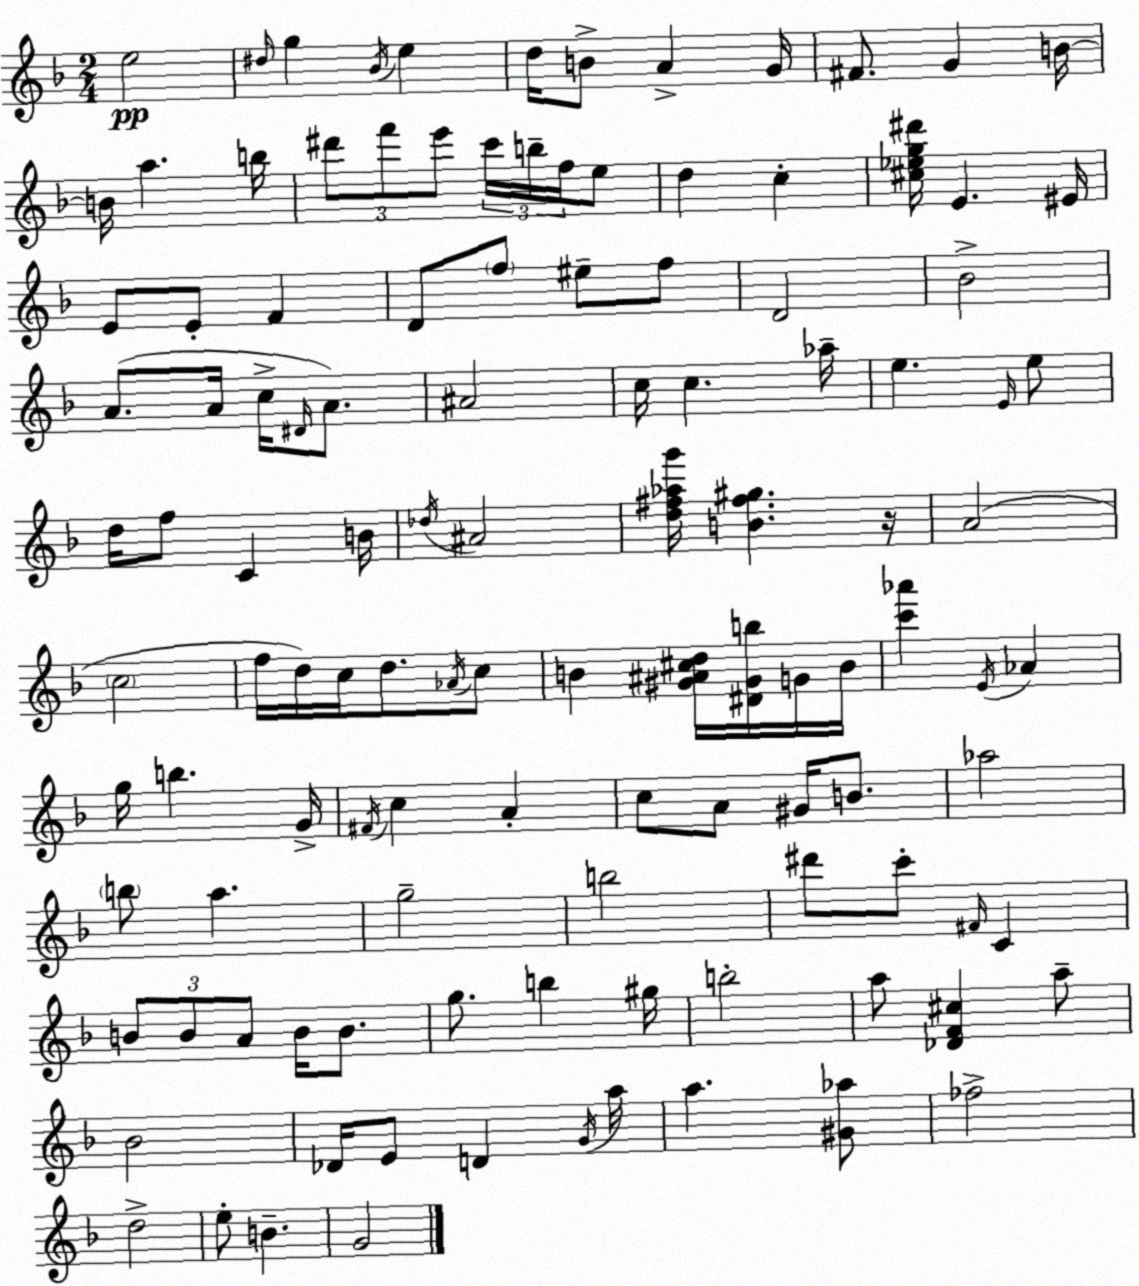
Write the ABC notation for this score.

X:1
T:
M:2/4
L:1/8
K:F
!pp!e4 | {^d/2} g2 {/B/2} e2 | d/2 !accent!=B !accent!A2 G/2 | ^F3/2 G2 =B/2- |
=B/2 a3 =b/2 | (3^d' f' e' (3c'/2 !tenuto!=b/2 f/2 e | d2 .c2 | [^c_eg^d']/2 =E3 ^E/2 |
E .E F2 | D f !tenuto!^e f | D4 | !accent!B4 |
(A3/2 A/2 !accent!c/2 {^D/2} A3/2) | ^A4 | c/2 c3 !tenuto!_a/2 | e3 {E/2} e |
d/2 f C2 =B/2 | {/_d/2} ^A4 | [d^f_ag']/2 [=B^f^g]3 z/2 | (A4 |
c4 | f/2 d/2) c/2 d3/2 {/_A/2} c | =B2 [^G^A^cd]/2 [^D^G=b]/2 =G/2 =B/2 | [c'_a']2 {/E/2} _A2 |
g/2 =b3 !accent!G/2 | {/^F/2} c2 .A2 | c A ^G/2 =B3/2 | _a4 |
=b a3 | !tenuto!g4 | =b4 | ^d' .c' {^F/2} C2 |
(3=B =B A =B/2 =B3/2 | g3/2 =b2 ^g/2 | .=b4 | a [_DF^c]2 !tenuto!a |
B4 | _D/2 E =D2 {/G/2} a/2 | a3 [^G_a] | !accent!_f4 |
!accent!d4 | .e !tenuto!=B3 | G4 |]